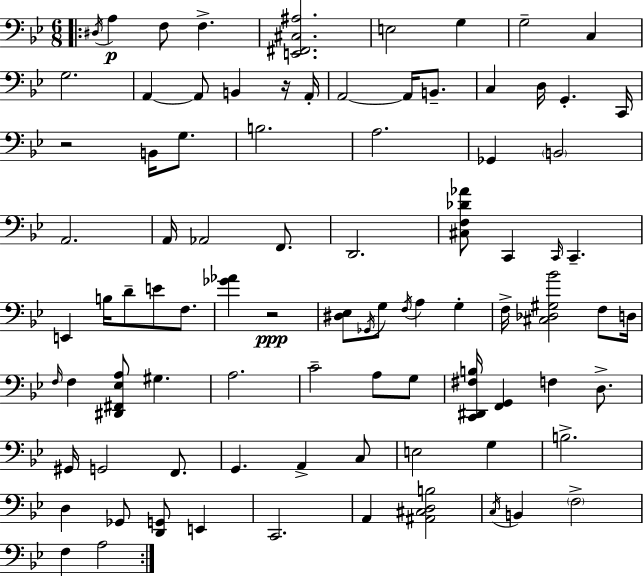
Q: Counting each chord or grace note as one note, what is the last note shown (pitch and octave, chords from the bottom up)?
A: A3